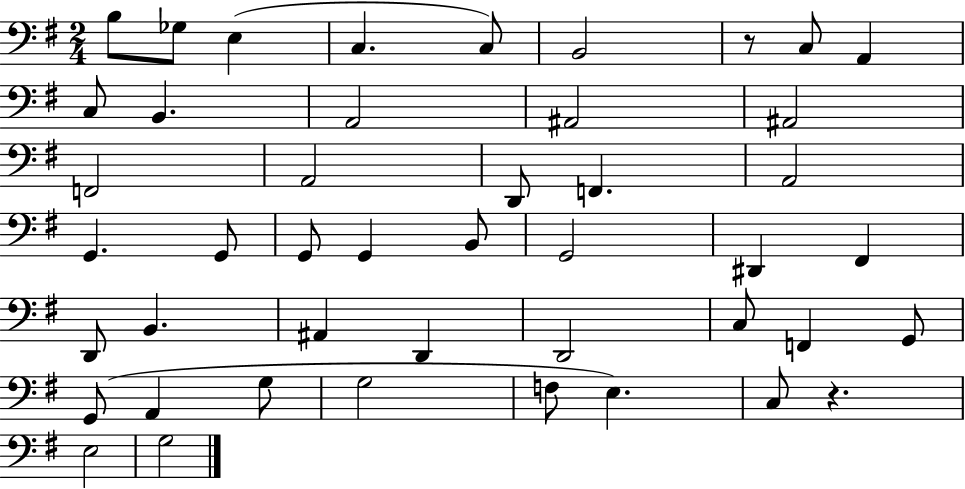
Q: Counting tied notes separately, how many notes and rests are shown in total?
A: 45